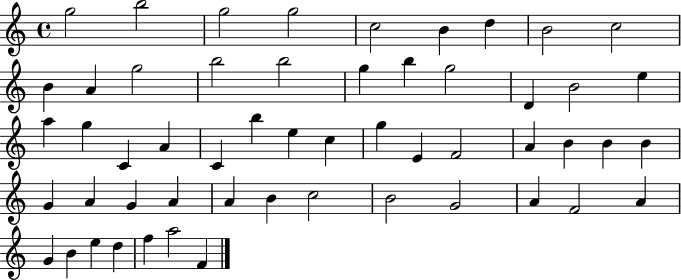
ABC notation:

X:1
T:
M:C
L:1/8
K:C
g4 b4 | g4 g4 | c4 B2 d2 | B4 c4 |
B2 A2 g4 | b4 b4 | g2 b2 g4 | D2 B4 e2 |
a2 g2 C2 A2 | C2 b2 e2 c2 | g2 E2 F4 | A2 B2 B2 B2 |
G2 A2 G2 A2 | A2 B2 c4 | B4 G4 | A2 F4 A2 |
G2 B2 e2 d2 | f2 a4 F2 |]